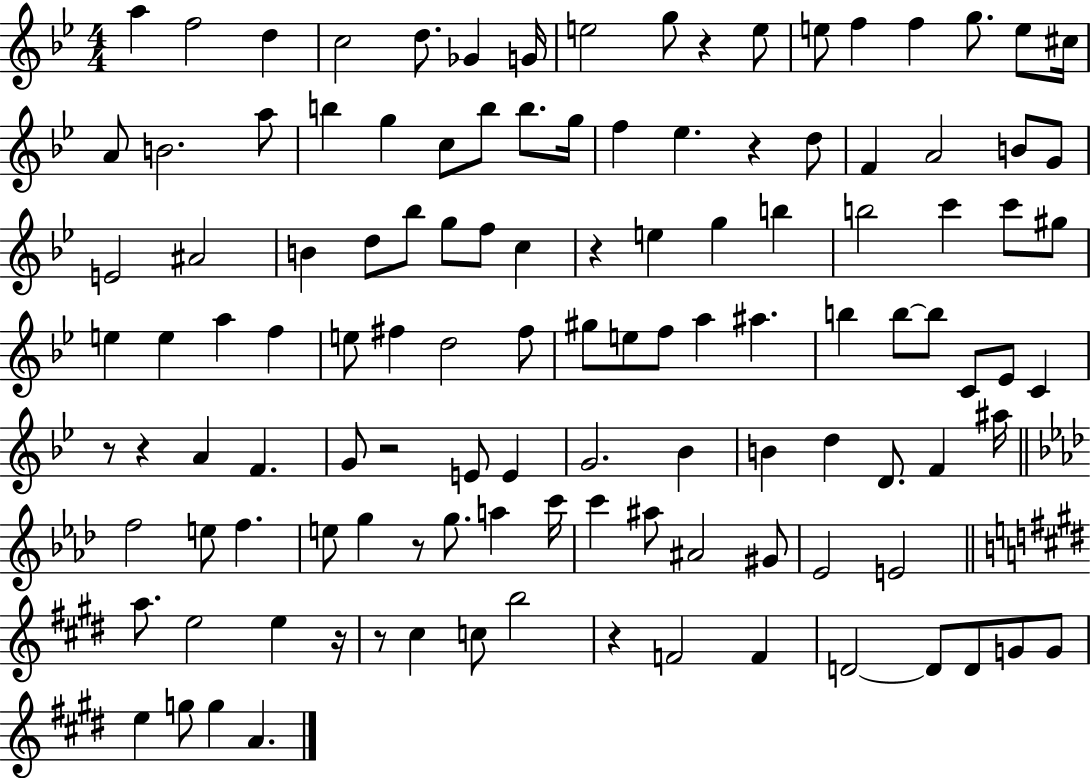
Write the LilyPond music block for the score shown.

{
  \clef treble
  \numericTimeSignature
  \time 4/4
  \key bes \major
  a''4 f''2 d''4 | c''2 d''8. ges'4 g'16 | e''2 g''8 r4 e''8 | e''8 f''4 f''4 g''8. e''8 cis''16 | \break a'8 b'2. a''8 | b''4 g''4 c''8 b''8 b''8. g''16 | f''4 ees''4. r4 d''8 | f'4 a'2 b'8 g'8 | \break e'2 ais'2 | b'4 d''8 bes''8 g''8 f''8 c''4 | r4 e''4 g''4 b''4 | b''2 c'''4 c'''8 gis''8 | \break e''4 e''4 a''4 f''4 | e''8 fis''4 d''2 fis''8 | gis''8 e''8 f''8 a''4 ais''4. | b''4 b''8~ b''8 c'8 ees'8 c'4 | \break r8 r4 a'4 f'4. | g'8 r2 e'8 e'4 | g'2. bes'4 | b'4 d''4 d'8. f'4 ais''16 | \break \bar "||" \break \key aes \major f''2 e''8 f''4. | e''8 g''4 r8 g''8. a''4 c'''16 | c'''4 ais''8 ais'2 gis'8 | ees'2 e'2 | \break \bar "||" \break \key e \major a''8. e''2 e''4 r16 | r8 cis''4 c''8 b''2 | r4 f'2 f'4 | d'2~ d'8 d'8 g'8 g'8 | \break e''4 g''8 g''4 a'4. | \bar "|."
}